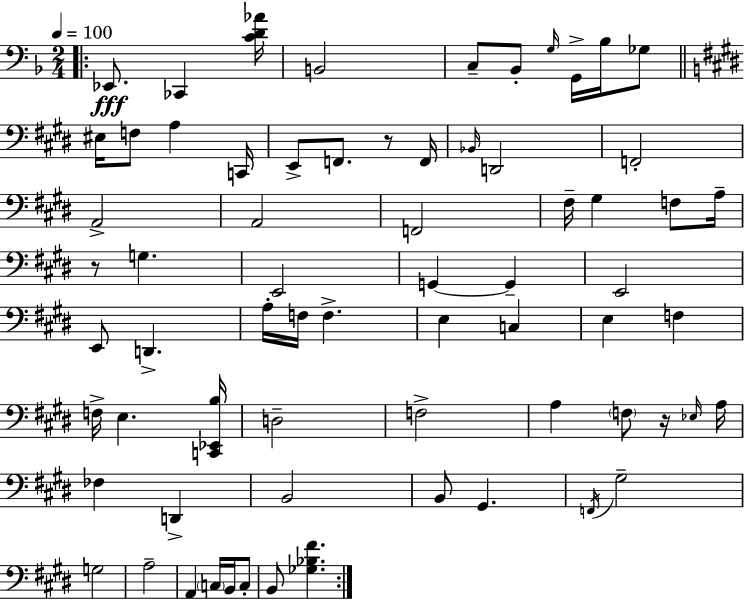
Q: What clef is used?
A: bass